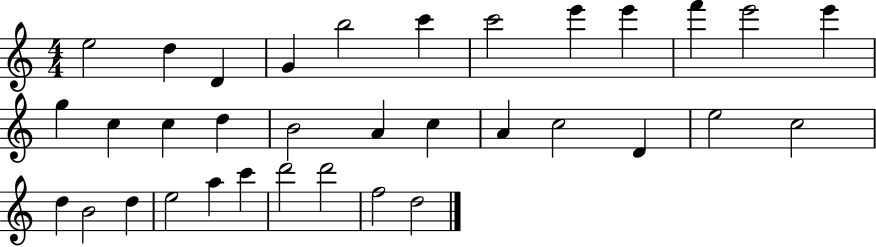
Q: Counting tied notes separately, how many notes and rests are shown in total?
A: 34